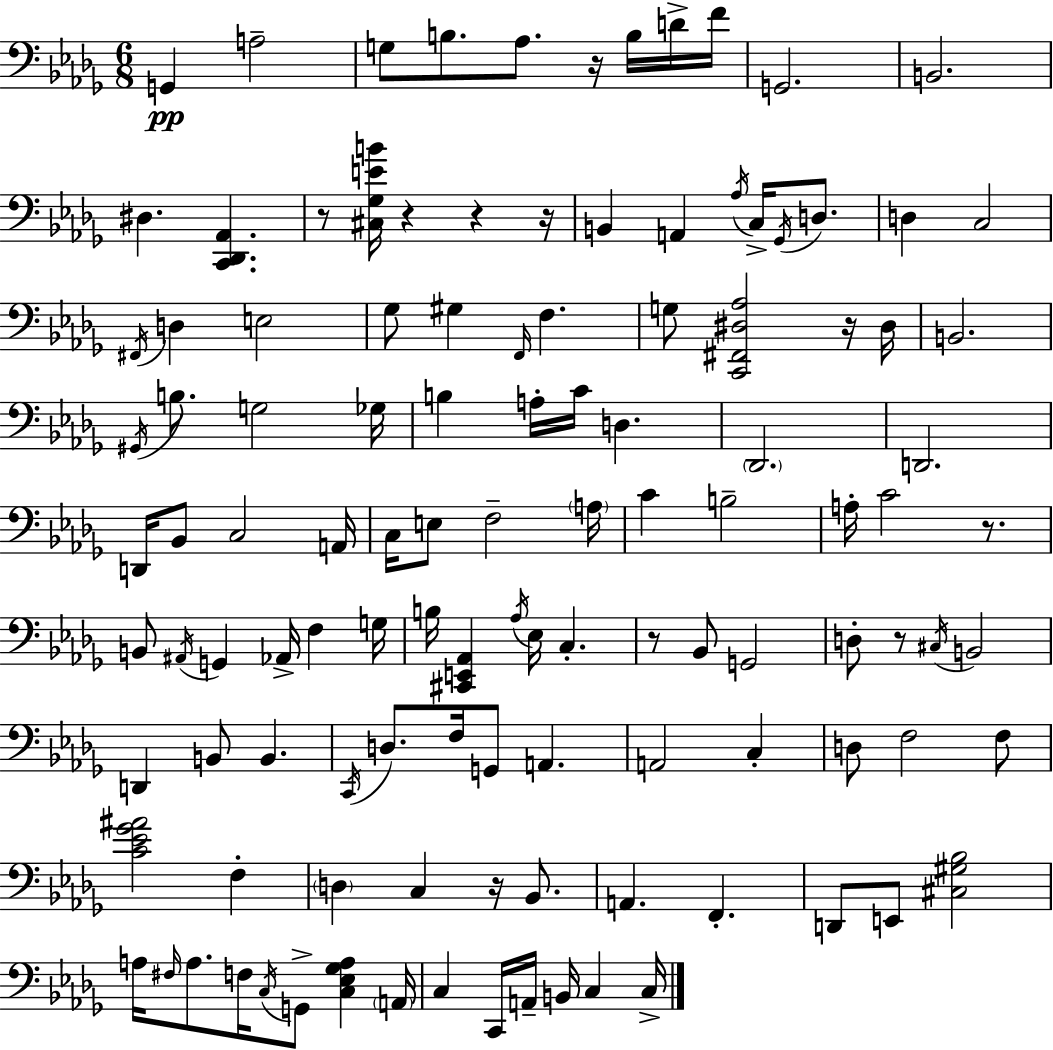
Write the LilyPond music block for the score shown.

{
  \clef bass
  \numericTimeSignature
  \time 6/8
  \key bes \minor
  g,4\pp a2-- | g8 b8. aes8. r16 b16 d'16-> f'16 | g,2. | b,2. | \break dis4. <c, des, aes,>4. | r8 <cis ges e' b'>16 r4 r4 r16 | b,4 a,4 \acciaccatura { aes16 } c16-> \acciaccatura { ges,16 } d8. | d4 c2 | \break \acciaccatura { fis,16 } d4 e2 | ges8 gis4 \grace { f,16 } f4. | g8 <c, fis, dis aes>2 r16 dis16 | b,2. | \break \acciaccatura { gis,16 } b8. g2 ges16 | b4 a16-. c'16 d4. | \parenthesize des,2. | d,2. | \break d,16 bes,8 c2 a,16 | c16 e8 f2-- \parenthesize a16 | c'4 b2-- | a16-. c'2 r8. | \break b,8 \acciaccatura { ais,16 } g,4 aes,16-> f4 g16 | b16 <cis, e, aes,>4 \acciaccatura { aes16 } ees16 c4.-. | r8 bes,8 g,2 | d8-. r8 \acciaccatura { cis16 } b,2 | \break d,4 b,8 b,4. | \acciaccatura { c,16 } d8. f16 g,8 a,4. | a,2 c4-. | d8 f2 f8 | \break <c' ees' ges' ais'>2 f4-. | \parenthesize d4 c4 r16 bes,8. | a,4. f,4.-. | d,8 e,8 <cis gis bes>2 | \break a16 \grace { fis16 } a8. f16 \acciaccatura { c16 } g,8-> <c ees ges a>4 \parenthesize a,16 | c4 c,16 a,16-- b,16 c4 c16-> | \bar "|."
}